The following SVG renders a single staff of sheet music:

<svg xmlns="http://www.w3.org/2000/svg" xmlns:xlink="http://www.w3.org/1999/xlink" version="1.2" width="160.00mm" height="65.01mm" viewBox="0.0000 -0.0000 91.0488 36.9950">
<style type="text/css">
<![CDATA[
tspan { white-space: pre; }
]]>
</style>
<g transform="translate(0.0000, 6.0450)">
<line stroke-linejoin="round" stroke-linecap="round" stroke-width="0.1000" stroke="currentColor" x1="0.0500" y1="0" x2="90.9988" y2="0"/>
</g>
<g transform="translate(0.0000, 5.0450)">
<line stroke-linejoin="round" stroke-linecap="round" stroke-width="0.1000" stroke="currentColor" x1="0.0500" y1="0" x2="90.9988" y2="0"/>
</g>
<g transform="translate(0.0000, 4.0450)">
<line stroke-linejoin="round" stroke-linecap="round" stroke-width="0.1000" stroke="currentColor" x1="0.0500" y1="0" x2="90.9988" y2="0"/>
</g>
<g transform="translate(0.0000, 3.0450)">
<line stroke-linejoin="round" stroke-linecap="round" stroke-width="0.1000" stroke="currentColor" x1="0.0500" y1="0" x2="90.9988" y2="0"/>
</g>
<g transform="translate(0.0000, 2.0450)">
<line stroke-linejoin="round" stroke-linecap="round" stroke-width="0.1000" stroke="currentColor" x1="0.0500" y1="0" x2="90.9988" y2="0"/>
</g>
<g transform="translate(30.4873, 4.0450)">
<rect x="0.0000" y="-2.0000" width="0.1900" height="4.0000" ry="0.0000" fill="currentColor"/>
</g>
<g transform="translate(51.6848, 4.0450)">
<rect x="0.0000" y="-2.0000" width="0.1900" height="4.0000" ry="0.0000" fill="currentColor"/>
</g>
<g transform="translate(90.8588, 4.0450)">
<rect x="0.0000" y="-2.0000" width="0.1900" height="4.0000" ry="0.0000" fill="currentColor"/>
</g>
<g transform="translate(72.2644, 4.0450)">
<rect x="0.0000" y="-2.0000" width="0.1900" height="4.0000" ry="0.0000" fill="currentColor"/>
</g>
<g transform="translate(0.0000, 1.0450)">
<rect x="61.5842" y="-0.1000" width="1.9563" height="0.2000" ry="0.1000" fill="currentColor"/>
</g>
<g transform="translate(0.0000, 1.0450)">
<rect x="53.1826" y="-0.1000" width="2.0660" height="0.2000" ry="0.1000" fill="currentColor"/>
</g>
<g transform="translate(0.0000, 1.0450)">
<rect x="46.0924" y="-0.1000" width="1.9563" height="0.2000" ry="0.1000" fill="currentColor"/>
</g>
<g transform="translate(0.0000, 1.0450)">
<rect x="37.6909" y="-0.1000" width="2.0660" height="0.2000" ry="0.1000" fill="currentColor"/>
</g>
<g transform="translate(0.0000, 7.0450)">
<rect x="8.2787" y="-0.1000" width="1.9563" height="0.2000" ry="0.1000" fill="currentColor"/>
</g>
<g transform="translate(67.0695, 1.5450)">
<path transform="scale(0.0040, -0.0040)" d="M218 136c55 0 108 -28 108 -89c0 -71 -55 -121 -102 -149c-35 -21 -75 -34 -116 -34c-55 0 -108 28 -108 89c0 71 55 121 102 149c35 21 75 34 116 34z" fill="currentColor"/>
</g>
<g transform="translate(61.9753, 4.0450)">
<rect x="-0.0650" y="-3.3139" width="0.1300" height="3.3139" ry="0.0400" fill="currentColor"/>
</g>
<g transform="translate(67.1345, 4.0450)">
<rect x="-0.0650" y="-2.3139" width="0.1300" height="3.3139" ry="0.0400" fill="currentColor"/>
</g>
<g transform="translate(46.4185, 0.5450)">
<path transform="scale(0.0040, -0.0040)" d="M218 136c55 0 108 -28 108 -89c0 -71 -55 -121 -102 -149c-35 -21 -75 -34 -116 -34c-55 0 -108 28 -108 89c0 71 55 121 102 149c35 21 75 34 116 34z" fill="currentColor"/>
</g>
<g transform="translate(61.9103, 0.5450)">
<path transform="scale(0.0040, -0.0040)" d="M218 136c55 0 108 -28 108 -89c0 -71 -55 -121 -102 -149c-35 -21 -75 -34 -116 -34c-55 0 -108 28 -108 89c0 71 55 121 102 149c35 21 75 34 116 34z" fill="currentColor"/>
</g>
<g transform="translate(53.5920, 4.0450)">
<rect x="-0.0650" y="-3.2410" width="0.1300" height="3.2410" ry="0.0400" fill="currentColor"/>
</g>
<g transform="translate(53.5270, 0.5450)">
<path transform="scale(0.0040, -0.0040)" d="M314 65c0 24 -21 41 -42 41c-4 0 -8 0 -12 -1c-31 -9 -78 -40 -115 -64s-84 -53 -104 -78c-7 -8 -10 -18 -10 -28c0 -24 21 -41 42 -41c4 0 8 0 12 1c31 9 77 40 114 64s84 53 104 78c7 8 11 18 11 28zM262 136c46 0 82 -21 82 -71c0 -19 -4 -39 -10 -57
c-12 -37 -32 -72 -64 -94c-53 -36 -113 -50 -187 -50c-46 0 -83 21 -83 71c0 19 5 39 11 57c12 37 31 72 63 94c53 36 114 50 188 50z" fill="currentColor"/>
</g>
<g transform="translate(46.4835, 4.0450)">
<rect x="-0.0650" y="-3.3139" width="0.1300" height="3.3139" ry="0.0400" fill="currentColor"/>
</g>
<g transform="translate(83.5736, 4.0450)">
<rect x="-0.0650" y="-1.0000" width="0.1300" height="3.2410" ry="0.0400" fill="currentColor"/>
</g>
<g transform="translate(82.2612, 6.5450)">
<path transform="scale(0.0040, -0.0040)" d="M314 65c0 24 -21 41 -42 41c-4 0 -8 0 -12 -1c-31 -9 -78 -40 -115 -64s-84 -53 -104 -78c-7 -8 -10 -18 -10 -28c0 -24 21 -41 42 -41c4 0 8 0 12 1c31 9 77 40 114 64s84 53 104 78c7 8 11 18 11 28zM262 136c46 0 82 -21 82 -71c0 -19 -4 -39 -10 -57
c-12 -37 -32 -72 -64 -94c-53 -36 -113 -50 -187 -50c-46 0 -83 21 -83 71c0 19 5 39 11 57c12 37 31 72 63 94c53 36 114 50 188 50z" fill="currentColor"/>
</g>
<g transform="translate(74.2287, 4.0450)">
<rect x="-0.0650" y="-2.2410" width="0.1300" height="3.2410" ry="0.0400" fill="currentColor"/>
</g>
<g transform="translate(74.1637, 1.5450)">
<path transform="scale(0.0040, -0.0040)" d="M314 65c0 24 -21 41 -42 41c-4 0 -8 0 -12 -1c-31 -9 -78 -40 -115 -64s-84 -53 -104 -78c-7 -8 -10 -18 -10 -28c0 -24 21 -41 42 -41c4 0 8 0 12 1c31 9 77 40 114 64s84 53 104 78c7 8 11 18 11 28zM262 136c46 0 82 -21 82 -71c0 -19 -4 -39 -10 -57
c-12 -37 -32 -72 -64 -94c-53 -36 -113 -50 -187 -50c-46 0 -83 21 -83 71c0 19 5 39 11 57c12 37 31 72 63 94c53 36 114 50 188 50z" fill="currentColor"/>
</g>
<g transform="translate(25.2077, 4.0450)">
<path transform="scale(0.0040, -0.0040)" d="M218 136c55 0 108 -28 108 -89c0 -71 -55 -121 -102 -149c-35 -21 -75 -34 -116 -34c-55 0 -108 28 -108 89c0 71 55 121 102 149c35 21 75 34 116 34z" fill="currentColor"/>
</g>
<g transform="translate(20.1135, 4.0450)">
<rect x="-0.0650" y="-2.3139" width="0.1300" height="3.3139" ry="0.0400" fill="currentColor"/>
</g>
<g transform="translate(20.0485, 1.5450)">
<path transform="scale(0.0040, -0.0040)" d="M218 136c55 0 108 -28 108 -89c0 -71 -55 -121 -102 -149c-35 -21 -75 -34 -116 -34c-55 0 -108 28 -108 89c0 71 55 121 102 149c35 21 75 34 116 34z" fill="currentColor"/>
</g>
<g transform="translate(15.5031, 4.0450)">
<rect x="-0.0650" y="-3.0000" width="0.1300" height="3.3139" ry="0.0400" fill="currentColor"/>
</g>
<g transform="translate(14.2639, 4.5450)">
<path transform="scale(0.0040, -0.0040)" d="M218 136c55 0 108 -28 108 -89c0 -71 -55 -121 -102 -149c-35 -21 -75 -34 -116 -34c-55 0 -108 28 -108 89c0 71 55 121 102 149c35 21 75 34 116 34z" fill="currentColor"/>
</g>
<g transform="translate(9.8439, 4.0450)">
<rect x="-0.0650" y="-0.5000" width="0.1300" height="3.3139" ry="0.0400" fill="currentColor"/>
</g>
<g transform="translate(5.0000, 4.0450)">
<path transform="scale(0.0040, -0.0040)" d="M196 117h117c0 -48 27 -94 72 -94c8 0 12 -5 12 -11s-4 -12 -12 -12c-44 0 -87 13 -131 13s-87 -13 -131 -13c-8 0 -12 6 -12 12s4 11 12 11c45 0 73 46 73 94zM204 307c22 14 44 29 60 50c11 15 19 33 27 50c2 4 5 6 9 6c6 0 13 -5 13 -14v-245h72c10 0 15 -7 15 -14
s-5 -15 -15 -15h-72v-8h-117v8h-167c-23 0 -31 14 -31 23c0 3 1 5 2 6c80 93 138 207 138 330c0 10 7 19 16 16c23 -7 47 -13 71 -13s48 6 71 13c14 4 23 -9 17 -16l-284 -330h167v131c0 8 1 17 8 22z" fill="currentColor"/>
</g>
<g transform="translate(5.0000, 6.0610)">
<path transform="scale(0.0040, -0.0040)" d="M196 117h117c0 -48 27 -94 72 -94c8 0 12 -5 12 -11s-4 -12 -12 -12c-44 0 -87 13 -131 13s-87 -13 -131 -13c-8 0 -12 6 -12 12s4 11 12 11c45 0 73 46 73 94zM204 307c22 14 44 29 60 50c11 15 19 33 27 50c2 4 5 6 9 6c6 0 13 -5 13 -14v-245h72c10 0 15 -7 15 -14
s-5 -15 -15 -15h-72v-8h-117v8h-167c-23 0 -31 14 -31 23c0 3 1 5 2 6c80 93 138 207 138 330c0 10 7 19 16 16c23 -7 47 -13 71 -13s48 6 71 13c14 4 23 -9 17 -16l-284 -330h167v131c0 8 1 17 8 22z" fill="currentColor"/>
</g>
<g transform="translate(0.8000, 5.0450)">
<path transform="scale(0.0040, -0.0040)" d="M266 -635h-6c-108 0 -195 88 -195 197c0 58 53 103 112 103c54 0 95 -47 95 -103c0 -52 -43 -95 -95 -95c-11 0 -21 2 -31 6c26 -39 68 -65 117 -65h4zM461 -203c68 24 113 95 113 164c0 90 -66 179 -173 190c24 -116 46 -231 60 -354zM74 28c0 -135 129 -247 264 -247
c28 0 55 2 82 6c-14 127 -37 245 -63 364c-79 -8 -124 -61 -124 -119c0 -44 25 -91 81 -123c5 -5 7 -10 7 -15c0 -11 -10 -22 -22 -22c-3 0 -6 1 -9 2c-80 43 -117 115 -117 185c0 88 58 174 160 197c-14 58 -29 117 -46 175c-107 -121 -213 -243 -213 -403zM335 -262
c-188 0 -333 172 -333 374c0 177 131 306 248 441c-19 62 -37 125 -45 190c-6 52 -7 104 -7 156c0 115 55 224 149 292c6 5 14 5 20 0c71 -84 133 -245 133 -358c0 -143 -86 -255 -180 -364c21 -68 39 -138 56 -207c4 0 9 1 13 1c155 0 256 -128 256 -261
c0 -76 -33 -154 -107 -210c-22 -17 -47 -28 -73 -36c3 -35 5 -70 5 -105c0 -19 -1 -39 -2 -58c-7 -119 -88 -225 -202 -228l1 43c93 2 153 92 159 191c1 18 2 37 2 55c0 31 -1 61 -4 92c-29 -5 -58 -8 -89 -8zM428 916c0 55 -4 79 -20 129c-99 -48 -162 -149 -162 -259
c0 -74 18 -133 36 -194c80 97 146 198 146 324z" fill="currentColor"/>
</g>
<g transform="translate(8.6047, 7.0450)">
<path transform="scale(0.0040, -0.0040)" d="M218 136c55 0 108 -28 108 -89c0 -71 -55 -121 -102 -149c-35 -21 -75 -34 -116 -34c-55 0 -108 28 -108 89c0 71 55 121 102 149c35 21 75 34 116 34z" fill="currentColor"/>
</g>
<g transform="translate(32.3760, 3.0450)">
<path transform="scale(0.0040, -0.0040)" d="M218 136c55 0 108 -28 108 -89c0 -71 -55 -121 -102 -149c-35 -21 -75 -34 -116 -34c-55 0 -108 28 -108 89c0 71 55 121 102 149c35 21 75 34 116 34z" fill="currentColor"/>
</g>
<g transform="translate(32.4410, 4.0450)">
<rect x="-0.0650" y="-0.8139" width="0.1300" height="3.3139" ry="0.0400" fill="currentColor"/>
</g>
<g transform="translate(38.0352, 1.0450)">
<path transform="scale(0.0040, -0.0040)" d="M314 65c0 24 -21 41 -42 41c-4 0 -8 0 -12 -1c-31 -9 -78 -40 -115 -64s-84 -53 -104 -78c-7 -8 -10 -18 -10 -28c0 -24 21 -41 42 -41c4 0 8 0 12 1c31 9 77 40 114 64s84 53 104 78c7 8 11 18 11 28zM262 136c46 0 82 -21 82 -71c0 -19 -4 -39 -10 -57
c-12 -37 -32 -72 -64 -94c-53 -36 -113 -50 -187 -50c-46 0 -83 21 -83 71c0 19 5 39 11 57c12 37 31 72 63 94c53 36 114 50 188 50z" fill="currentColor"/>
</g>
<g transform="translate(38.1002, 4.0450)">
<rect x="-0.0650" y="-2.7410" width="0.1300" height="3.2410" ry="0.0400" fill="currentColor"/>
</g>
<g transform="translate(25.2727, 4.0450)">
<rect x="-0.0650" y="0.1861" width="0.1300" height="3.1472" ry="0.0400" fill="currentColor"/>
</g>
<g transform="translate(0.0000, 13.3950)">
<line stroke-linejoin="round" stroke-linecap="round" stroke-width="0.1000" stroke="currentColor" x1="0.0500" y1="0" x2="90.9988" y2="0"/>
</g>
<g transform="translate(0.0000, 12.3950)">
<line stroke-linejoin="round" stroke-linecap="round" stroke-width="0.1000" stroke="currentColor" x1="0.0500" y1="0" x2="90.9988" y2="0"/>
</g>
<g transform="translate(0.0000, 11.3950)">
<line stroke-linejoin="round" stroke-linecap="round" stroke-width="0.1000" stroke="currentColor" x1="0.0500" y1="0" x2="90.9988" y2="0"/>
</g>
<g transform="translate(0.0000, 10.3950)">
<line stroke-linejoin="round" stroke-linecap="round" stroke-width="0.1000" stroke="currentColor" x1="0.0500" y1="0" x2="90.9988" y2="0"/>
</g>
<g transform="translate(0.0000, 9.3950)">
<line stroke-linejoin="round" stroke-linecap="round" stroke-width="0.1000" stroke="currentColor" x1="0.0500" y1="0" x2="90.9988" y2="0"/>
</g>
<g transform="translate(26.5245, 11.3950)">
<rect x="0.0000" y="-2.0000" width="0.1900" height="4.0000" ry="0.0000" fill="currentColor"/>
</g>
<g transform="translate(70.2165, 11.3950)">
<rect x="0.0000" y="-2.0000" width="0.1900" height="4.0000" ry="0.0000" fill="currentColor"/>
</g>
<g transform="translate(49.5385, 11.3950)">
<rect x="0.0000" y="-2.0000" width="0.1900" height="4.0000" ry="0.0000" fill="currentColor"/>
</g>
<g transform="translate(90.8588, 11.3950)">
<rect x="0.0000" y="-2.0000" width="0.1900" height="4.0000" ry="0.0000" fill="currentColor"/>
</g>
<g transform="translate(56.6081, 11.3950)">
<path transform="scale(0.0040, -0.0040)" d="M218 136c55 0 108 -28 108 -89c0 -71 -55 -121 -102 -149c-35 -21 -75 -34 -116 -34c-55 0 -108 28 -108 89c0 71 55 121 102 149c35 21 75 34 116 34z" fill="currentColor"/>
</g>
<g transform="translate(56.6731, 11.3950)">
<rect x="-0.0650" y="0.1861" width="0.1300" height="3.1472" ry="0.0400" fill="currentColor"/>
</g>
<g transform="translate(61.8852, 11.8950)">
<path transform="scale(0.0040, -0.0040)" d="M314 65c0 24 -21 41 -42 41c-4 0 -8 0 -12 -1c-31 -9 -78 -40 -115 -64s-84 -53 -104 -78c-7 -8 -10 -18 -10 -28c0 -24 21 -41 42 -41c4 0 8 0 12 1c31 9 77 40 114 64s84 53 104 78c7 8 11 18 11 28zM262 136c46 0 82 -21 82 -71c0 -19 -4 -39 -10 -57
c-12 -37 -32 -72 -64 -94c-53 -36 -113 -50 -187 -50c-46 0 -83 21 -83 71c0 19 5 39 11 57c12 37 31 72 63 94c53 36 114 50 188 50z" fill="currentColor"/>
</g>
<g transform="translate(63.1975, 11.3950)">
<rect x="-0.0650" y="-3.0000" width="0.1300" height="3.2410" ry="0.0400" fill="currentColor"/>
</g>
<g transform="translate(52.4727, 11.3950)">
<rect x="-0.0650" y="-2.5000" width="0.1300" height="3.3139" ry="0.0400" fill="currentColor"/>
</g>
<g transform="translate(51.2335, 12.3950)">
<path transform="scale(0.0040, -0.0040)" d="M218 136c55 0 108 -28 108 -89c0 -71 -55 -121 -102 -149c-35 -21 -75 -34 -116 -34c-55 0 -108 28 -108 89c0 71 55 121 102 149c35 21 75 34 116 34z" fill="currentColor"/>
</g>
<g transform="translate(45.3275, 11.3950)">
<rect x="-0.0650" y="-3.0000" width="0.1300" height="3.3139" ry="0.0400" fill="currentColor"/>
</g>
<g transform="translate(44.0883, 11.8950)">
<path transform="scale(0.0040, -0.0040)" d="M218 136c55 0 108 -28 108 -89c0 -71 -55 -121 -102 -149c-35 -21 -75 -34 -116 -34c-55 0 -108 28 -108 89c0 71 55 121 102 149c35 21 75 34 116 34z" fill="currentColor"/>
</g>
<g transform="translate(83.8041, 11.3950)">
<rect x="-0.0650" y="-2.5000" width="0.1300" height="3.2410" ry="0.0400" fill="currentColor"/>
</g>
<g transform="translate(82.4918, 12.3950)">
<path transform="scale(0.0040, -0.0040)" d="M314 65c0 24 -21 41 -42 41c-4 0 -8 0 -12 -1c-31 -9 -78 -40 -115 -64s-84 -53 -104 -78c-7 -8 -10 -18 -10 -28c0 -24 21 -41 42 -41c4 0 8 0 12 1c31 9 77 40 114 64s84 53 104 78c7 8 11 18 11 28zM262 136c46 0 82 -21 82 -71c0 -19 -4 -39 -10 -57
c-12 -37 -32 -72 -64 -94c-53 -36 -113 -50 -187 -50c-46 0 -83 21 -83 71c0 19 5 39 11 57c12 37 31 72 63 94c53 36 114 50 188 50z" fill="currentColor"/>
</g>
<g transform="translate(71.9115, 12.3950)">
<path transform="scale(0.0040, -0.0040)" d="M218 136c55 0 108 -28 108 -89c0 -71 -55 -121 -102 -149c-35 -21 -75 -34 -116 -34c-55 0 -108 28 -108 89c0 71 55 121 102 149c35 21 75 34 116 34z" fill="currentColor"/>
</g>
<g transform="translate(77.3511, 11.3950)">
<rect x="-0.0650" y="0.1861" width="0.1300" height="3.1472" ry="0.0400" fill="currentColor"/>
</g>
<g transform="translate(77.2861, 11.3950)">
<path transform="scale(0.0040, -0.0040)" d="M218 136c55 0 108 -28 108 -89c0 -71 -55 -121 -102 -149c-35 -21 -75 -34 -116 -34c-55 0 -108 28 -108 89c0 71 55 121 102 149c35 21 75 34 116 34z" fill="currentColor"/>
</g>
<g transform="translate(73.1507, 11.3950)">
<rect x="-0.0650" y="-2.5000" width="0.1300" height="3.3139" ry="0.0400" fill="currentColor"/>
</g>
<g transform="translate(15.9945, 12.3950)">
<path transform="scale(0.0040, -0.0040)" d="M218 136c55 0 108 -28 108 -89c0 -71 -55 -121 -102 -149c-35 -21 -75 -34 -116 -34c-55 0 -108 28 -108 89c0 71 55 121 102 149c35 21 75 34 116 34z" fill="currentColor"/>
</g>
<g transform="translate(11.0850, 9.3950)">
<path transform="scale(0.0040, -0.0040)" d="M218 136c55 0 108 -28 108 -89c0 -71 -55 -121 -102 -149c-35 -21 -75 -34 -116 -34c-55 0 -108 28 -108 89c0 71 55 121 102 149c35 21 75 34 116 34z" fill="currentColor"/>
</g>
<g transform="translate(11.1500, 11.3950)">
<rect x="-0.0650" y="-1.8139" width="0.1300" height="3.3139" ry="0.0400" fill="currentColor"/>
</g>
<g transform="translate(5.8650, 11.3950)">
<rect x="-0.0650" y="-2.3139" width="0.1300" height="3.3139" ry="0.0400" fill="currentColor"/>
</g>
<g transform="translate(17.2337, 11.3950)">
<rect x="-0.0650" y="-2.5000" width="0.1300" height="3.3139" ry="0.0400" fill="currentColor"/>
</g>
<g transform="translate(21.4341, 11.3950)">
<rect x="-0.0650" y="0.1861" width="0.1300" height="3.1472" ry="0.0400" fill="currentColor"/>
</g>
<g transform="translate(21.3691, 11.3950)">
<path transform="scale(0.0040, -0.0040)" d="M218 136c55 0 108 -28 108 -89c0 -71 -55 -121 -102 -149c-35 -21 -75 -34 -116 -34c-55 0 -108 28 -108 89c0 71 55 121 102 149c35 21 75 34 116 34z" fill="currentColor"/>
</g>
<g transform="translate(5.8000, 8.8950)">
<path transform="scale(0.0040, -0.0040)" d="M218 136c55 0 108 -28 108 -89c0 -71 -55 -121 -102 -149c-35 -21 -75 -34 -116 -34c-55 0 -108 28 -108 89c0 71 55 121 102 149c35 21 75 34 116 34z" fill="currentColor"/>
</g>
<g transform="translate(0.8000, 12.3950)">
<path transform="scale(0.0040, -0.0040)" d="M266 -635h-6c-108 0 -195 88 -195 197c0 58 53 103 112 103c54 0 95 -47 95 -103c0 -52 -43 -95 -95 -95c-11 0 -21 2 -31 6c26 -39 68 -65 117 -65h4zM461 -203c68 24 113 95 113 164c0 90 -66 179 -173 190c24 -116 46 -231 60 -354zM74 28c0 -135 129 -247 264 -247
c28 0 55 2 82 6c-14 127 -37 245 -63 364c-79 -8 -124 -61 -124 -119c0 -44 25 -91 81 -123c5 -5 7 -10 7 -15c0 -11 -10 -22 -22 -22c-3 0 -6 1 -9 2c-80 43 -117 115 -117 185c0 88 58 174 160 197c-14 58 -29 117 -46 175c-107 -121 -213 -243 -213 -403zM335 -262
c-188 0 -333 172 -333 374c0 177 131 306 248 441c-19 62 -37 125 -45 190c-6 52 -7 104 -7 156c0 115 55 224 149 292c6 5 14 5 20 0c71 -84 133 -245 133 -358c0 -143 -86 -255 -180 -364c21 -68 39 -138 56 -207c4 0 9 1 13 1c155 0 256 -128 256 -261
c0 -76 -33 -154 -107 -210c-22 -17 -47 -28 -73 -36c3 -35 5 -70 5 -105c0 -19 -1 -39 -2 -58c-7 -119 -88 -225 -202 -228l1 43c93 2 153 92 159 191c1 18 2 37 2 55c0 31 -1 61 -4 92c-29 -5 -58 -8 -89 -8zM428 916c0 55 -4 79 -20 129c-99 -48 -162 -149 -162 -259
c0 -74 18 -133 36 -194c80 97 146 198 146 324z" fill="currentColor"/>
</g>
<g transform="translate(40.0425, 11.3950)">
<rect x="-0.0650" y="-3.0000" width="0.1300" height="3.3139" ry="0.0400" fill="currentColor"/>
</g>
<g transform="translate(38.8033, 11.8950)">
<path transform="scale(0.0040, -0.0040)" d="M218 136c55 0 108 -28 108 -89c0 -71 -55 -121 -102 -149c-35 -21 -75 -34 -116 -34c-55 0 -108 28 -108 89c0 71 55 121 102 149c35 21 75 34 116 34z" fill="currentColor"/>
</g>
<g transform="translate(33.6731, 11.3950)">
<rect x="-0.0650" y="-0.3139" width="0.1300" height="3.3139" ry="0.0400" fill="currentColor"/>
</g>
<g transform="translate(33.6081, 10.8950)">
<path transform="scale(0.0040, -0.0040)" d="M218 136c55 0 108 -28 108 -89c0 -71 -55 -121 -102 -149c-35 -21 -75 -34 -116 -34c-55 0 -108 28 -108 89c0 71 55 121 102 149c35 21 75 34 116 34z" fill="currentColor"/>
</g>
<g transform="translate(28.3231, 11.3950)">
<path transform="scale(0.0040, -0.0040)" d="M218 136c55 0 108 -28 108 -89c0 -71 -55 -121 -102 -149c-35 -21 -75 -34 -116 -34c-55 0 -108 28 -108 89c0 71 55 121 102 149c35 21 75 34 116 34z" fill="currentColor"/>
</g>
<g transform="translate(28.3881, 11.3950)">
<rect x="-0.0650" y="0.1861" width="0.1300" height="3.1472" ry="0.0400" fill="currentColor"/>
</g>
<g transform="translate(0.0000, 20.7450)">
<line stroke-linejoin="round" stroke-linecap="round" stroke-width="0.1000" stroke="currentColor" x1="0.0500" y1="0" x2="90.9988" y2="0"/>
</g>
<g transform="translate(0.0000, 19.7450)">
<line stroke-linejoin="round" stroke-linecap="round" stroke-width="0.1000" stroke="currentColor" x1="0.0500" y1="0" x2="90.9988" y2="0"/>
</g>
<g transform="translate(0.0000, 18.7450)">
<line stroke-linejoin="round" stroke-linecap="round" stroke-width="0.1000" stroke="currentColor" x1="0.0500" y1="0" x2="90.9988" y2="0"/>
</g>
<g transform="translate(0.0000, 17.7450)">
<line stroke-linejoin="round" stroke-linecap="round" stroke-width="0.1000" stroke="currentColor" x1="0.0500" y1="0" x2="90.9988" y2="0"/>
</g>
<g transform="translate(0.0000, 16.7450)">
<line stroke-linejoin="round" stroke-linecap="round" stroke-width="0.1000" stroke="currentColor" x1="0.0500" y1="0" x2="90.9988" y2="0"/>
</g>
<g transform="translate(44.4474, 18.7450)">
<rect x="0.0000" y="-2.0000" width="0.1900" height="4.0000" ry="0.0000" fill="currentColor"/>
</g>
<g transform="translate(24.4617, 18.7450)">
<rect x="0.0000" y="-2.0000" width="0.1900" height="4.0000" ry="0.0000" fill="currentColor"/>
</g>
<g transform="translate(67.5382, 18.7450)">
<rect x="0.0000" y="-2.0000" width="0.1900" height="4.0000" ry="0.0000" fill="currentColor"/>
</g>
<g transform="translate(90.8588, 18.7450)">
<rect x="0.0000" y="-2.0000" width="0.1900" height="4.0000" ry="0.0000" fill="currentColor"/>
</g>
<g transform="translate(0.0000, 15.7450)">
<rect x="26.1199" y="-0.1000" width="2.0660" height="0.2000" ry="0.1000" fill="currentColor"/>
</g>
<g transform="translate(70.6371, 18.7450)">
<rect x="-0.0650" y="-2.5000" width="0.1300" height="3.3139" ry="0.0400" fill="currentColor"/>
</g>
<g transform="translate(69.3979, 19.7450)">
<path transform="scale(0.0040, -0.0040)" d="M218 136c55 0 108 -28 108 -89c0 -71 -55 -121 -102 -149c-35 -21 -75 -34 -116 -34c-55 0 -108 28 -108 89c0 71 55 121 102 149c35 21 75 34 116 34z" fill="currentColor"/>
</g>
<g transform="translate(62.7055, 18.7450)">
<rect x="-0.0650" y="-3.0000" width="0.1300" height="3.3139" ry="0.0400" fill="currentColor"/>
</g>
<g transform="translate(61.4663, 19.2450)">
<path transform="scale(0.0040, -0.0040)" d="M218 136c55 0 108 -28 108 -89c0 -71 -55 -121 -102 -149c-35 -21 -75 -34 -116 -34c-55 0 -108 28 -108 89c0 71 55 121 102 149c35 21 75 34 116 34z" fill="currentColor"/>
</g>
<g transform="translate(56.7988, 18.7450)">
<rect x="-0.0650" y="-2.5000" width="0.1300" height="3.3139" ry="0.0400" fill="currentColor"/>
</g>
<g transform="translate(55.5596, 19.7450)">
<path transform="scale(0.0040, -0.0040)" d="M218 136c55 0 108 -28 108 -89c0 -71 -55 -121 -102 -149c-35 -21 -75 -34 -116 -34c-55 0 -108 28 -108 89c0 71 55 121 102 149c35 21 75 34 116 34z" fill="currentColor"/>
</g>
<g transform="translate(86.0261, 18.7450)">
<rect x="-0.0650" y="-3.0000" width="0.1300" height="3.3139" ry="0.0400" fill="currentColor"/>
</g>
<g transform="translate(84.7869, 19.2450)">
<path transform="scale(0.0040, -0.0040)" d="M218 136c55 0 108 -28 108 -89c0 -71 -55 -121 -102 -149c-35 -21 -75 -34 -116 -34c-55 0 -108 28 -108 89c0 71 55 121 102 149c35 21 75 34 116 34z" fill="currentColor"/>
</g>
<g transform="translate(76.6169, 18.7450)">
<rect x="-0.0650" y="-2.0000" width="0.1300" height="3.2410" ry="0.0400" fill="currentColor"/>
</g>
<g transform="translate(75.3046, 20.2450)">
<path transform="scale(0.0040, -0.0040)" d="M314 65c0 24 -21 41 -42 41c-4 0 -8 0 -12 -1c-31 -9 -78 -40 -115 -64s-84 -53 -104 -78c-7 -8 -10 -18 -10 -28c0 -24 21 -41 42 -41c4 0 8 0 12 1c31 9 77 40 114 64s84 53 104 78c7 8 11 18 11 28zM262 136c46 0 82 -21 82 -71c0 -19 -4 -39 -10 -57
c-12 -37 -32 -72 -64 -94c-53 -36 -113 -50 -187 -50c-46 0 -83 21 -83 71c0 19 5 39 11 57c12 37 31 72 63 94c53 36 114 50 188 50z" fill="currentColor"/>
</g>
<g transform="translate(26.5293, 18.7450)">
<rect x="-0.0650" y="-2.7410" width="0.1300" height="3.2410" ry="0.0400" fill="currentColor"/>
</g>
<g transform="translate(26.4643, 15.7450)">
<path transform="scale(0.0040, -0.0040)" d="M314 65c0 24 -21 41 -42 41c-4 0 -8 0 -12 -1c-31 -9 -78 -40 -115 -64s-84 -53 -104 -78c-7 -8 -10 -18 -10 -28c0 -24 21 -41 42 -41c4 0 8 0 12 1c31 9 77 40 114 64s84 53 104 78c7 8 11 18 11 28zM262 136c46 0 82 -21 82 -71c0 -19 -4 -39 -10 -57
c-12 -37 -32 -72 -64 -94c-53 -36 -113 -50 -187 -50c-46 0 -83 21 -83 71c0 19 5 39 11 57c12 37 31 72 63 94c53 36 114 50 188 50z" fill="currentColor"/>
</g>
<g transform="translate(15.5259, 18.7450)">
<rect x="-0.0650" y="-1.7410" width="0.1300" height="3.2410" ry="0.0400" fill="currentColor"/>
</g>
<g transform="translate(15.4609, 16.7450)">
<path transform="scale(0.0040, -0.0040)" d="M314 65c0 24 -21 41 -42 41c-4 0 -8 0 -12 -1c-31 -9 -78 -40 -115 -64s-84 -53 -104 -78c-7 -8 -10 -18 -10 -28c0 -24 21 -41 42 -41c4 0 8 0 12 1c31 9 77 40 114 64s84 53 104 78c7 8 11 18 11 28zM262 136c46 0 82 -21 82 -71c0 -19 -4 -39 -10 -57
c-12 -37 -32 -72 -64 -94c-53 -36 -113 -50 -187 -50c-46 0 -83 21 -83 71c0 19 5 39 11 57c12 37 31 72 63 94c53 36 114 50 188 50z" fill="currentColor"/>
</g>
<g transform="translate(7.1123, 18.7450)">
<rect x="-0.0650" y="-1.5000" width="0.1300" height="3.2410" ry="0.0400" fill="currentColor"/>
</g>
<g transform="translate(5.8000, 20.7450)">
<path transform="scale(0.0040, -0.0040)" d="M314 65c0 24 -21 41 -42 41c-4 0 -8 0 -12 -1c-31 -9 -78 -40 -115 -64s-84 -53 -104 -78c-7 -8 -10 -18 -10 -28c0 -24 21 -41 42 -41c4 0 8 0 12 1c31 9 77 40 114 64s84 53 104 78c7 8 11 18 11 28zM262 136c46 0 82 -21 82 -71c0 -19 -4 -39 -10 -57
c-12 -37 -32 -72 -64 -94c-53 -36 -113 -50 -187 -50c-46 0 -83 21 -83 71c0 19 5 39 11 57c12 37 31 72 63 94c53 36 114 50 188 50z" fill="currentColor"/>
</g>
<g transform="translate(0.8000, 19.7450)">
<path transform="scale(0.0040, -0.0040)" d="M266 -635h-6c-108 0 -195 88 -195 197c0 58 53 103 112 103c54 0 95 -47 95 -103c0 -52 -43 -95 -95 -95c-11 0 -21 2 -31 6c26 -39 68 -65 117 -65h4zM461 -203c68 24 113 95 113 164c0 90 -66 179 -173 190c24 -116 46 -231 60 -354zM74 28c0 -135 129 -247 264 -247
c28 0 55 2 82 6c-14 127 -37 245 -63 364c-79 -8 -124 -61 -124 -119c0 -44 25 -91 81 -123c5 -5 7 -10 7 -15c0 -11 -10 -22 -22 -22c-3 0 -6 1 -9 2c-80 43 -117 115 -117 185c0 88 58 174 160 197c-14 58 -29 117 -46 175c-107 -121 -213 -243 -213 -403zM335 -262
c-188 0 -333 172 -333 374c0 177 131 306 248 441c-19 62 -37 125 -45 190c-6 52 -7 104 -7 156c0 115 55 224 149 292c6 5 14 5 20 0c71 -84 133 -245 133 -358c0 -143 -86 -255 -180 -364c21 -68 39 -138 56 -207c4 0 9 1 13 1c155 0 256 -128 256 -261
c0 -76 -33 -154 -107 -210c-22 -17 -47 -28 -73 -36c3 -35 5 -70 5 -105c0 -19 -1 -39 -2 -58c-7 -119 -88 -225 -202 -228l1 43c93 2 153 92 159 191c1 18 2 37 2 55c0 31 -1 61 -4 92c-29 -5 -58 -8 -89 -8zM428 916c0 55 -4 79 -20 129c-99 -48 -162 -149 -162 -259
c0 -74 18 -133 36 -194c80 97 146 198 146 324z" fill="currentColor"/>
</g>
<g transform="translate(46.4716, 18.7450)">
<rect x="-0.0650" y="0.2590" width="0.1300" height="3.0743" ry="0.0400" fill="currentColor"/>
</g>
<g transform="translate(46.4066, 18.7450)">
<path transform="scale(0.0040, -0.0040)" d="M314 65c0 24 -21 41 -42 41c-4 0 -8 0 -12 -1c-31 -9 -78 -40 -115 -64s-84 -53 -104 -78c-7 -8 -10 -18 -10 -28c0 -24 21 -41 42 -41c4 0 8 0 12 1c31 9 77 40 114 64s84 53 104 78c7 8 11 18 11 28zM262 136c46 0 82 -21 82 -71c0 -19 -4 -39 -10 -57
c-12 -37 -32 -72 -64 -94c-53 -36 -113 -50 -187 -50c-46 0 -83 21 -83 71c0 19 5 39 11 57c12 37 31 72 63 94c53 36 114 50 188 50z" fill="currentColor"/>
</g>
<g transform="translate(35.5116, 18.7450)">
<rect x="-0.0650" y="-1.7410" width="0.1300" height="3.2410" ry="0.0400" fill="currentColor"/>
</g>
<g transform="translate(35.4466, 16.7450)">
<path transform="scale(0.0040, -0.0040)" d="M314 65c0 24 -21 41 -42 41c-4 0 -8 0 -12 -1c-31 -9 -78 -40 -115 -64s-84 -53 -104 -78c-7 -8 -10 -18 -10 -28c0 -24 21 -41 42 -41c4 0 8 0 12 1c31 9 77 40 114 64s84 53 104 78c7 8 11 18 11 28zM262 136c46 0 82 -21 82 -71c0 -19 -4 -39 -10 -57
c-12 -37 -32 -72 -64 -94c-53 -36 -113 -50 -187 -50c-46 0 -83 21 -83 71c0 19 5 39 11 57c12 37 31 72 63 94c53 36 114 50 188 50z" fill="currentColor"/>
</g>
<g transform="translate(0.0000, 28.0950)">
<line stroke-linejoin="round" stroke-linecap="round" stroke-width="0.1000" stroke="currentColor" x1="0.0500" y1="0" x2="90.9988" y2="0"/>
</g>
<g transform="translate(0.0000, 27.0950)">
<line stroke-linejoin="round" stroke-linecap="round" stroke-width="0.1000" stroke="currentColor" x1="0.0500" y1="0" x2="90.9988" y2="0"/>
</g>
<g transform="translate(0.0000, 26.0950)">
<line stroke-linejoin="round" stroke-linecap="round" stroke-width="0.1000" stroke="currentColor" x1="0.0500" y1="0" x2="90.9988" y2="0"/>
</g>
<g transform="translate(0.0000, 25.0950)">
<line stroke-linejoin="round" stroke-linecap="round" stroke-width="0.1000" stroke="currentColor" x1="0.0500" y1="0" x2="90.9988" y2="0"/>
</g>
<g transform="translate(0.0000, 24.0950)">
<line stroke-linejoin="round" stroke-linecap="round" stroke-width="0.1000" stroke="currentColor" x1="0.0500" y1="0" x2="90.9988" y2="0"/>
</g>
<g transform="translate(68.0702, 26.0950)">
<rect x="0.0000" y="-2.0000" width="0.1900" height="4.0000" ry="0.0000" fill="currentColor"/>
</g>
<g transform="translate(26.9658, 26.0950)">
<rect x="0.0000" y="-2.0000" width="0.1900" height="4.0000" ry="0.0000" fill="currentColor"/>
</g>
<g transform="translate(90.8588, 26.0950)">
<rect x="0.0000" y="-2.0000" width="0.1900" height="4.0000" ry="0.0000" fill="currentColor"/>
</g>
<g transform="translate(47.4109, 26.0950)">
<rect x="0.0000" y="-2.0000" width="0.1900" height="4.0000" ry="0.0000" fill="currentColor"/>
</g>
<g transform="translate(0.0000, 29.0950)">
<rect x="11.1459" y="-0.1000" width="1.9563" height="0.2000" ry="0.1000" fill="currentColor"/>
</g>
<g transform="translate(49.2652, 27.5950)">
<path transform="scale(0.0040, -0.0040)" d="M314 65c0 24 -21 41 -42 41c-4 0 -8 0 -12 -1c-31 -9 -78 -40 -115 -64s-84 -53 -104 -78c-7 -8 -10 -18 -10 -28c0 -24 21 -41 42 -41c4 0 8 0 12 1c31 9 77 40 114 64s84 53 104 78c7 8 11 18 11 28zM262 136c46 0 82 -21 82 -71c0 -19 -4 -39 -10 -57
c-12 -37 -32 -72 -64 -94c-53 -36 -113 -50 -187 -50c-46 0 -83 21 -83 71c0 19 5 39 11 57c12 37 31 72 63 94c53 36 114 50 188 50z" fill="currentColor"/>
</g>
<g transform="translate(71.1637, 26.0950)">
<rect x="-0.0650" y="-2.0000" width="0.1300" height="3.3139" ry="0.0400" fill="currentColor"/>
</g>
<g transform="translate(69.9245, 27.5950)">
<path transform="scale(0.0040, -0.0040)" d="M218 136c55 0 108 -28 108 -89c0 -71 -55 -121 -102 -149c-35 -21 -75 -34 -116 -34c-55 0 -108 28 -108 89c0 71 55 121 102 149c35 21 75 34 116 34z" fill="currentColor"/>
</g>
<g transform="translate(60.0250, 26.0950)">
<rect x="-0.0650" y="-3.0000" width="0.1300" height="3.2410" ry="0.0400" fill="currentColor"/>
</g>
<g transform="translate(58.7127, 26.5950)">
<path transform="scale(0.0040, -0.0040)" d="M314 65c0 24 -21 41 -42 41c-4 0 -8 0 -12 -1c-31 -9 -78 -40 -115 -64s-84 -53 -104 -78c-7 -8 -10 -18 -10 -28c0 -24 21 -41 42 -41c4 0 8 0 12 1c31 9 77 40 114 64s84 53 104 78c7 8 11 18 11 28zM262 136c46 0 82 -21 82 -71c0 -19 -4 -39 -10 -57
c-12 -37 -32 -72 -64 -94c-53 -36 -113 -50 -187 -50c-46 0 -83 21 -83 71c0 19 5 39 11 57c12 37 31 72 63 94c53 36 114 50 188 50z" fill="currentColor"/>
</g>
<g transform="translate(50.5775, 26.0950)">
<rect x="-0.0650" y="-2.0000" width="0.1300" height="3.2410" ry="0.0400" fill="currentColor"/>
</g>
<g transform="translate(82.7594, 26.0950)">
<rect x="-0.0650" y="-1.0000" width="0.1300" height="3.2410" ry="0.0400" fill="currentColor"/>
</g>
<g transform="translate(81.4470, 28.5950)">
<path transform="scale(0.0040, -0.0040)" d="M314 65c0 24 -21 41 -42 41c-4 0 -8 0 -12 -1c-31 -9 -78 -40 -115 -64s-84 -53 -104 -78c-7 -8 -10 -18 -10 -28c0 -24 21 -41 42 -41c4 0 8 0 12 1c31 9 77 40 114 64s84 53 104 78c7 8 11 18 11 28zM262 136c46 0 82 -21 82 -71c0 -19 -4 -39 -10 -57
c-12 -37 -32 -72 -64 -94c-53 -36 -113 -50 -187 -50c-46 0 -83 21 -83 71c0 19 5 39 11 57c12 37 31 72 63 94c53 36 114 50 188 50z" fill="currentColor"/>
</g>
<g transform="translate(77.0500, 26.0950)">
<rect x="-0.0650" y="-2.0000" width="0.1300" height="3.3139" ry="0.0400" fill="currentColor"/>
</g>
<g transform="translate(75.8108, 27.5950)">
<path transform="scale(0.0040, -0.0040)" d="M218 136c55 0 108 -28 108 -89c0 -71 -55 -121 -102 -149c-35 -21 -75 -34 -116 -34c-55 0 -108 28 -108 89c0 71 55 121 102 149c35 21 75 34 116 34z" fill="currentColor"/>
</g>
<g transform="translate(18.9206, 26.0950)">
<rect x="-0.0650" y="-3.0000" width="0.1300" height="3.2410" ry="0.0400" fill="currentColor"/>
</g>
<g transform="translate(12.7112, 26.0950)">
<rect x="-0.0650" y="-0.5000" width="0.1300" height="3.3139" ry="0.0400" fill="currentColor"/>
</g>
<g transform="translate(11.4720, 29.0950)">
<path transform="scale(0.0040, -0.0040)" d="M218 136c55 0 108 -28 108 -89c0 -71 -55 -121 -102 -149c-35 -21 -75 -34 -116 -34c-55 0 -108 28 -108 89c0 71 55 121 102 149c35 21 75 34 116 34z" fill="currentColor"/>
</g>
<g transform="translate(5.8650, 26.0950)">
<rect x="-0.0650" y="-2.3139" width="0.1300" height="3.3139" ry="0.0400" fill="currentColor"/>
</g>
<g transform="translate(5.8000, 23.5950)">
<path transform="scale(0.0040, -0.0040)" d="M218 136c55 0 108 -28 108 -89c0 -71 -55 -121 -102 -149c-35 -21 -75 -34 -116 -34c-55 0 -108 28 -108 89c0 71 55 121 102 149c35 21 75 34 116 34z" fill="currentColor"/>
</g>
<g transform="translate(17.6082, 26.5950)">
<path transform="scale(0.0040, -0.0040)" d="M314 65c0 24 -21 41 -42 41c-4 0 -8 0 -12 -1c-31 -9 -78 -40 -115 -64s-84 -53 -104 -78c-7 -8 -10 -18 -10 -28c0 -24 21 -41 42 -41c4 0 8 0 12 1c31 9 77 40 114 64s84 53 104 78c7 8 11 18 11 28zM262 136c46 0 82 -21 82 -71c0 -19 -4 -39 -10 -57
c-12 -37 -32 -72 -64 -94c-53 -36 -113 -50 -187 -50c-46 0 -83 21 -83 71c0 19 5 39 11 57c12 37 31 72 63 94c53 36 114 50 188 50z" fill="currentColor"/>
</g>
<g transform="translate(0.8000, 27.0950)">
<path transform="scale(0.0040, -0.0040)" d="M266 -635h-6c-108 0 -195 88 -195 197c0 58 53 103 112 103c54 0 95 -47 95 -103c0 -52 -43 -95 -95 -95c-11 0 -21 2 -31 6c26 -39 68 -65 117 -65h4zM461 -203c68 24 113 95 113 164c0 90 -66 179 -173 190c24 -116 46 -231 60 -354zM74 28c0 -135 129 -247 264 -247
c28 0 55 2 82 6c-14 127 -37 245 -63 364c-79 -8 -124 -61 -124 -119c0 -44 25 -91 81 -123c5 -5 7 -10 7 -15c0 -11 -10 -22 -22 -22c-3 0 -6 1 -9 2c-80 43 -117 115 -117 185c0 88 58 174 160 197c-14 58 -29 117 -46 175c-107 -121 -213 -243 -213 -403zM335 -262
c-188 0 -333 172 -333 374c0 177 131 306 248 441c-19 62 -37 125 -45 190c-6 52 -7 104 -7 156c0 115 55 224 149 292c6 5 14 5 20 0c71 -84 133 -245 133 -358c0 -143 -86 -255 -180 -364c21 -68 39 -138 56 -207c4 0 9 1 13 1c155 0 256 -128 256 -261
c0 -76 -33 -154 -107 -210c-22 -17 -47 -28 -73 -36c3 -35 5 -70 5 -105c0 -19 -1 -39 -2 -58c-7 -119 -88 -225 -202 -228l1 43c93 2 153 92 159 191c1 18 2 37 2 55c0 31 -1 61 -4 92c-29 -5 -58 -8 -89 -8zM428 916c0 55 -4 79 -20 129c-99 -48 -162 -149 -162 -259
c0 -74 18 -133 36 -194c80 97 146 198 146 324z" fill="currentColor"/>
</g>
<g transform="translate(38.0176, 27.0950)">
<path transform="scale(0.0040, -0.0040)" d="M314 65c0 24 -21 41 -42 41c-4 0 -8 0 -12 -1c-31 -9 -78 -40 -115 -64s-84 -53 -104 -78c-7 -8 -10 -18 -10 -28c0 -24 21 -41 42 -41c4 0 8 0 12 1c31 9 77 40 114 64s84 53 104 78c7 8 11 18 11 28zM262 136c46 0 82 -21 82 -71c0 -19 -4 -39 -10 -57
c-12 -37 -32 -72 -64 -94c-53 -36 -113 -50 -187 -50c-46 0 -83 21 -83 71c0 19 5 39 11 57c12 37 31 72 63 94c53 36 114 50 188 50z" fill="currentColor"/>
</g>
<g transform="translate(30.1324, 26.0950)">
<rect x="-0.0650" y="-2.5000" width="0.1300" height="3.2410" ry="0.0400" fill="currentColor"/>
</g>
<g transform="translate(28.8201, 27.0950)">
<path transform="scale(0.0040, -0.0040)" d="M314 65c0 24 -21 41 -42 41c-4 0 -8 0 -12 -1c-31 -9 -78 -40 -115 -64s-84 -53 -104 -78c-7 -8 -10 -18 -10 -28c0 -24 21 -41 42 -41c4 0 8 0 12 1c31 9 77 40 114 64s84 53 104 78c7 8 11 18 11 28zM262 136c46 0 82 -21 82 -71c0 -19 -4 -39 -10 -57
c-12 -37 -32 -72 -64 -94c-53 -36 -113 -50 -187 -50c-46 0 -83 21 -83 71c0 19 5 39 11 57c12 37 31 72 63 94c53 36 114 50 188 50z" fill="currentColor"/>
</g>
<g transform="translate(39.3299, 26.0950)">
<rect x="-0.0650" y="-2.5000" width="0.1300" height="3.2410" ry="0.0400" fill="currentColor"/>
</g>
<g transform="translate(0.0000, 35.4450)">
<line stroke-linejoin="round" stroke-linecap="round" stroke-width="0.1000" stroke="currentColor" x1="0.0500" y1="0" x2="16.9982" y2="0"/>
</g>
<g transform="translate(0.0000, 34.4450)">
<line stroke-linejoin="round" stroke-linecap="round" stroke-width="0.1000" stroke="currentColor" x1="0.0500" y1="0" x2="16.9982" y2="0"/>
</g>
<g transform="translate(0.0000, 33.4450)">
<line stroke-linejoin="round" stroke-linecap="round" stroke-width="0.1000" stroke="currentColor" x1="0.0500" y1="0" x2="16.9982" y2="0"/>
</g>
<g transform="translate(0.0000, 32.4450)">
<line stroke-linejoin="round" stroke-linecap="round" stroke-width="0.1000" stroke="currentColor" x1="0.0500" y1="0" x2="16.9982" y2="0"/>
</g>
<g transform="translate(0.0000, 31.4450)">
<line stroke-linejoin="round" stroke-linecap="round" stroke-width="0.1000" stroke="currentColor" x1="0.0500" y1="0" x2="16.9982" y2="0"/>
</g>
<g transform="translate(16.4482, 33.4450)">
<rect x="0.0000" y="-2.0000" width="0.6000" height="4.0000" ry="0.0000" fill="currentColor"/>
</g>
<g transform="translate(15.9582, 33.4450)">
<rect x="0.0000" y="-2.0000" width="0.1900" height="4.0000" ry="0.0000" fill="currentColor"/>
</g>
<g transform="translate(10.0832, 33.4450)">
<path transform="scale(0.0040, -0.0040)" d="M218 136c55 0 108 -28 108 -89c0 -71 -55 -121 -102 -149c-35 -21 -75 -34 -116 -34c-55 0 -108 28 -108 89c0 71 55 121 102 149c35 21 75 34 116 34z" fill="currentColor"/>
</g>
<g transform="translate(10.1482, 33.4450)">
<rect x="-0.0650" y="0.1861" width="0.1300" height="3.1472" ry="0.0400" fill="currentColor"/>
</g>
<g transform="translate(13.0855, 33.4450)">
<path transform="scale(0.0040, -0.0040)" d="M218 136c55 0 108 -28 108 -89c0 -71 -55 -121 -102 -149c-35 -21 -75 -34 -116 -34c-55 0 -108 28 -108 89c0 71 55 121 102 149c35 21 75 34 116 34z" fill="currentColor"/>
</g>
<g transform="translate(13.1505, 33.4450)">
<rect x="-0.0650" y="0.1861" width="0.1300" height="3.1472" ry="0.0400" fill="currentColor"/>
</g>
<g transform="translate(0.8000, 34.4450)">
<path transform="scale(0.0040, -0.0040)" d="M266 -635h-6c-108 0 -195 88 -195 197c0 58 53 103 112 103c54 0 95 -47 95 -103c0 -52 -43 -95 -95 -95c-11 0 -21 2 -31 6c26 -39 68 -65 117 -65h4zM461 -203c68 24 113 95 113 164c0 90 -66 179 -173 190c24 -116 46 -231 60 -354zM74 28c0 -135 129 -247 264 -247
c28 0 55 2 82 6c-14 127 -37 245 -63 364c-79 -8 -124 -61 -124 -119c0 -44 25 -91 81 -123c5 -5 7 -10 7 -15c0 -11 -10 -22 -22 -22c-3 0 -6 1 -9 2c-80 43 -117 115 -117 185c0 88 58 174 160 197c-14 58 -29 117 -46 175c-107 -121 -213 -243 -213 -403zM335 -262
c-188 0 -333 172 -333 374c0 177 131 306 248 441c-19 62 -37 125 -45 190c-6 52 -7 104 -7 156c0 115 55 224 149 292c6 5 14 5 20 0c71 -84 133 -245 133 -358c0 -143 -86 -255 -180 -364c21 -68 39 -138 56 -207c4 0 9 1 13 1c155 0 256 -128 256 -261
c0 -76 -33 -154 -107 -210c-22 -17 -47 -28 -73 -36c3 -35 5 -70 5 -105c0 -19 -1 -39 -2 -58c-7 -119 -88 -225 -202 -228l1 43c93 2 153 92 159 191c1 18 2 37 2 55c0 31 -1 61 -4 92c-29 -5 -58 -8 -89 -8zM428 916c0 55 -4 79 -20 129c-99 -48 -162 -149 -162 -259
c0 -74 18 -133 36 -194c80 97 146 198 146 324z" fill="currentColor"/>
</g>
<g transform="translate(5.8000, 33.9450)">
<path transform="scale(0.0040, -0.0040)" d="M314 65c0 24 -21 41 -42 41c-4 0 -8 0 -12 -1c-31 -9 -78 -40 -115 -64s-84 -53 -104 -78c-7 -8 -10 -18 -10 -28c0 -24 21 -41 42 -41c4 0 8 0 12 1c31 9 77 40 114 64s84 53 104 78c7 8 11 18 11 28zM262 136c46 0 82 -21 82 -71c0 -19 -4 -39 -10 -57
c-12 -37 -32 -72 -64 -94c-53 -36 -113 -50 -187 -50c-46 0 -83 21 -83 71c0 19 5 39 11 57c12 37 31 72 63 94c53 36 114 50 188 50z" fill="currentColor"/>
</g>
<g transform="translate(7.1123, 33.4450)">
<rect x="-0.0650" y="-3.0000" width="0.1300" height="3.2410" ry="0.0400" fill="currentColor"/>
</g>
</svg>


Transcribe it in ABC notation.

X:1
T:
M:4/4
L:1/8
K:C
C2 A2 g2 B2 | d2 a4 b2 | b4 b2 g2 | g4 D4 |
g2 f2 G2 B2 | B2 c2 A2 A2 | G2 B2 A4 | G2 B2 G4 |
E4 f4 | a4 f4 | B4 G2 A2 | G2 F4 A2 |
g2 C2 A4 | G4 G4 | F4 A4 | F2 F2 D4 |
A4 B2 B2 |]